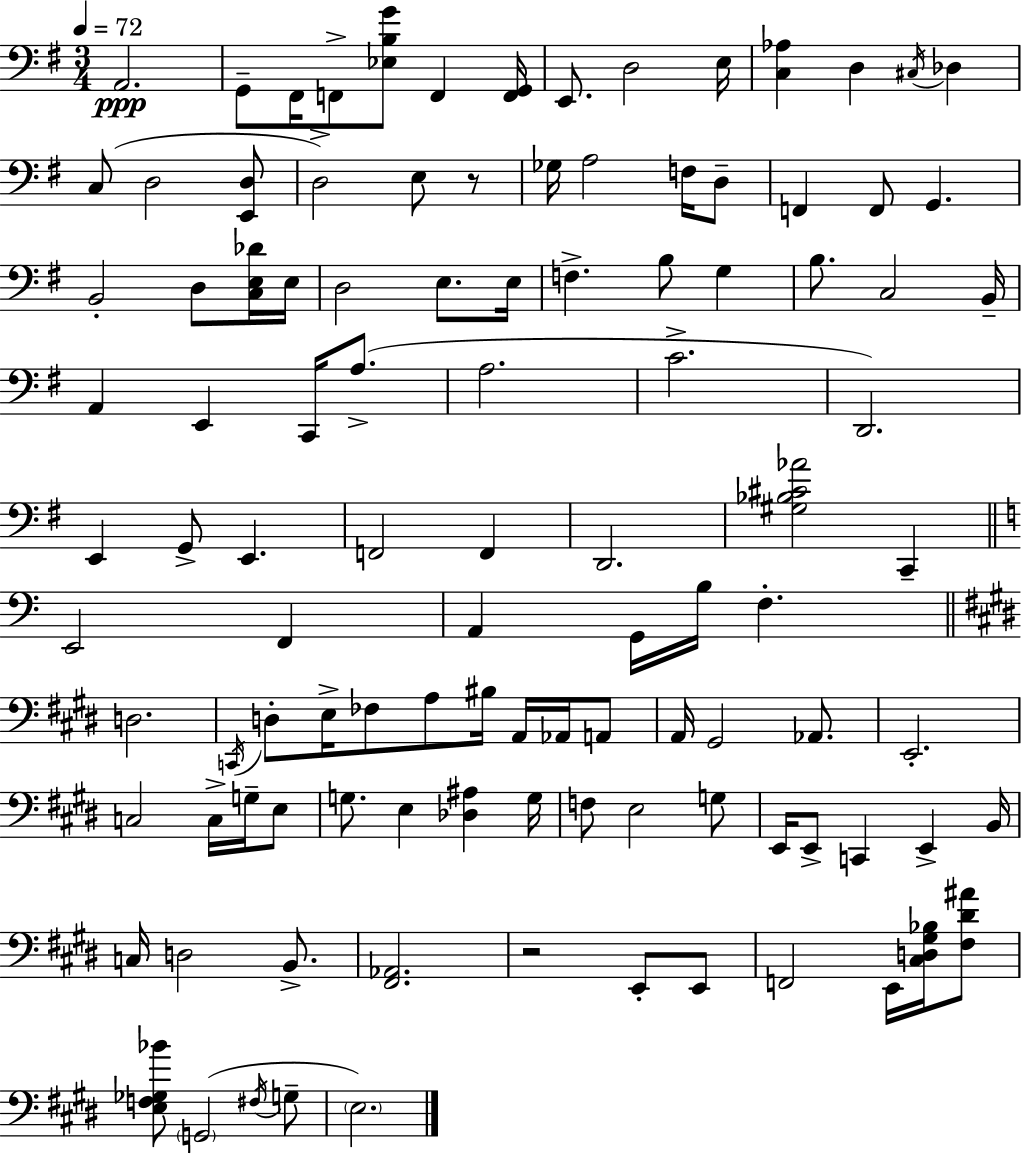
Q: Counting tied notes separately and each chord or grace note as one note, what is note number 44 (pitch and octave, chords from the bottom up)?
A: A3